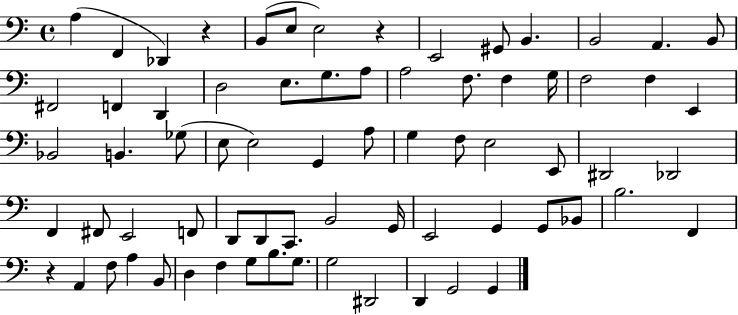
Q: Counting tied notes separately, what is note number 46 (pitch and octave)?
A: C2